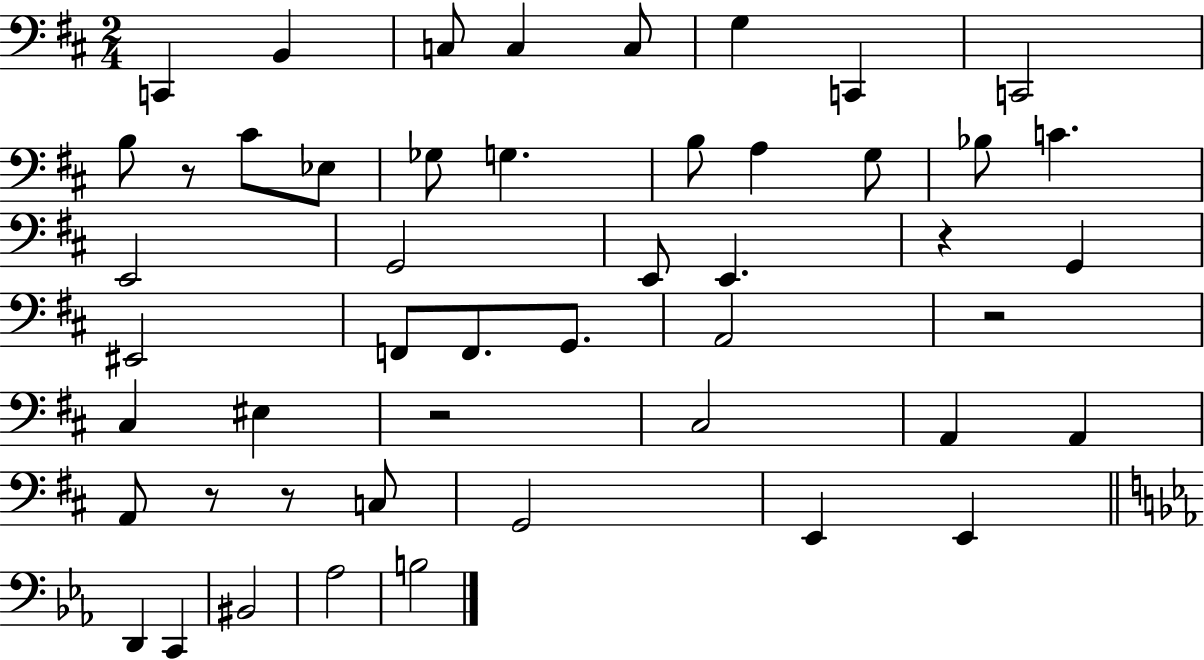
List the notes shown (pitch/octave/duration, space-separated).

C2/q B2/q C3/e C3/q C3/e G3/q C2/q C2/h B3/e R/e C#4/e Eb3/e Gb3/e G3/q. B3/e A3/q G3/e Bb3/e C4/q. E2/h G2/h E2/e E2/q. R/q G2/q E#2/h F2/e F2/e. G2/e. A2/h R/h C#3/q E#3/q R/h C#3/h A2/q A2/q A2/e R/e R/e C3/e G2/h E2/q E2/q D2/q C2/q B#2/h Ab3/h B3/h